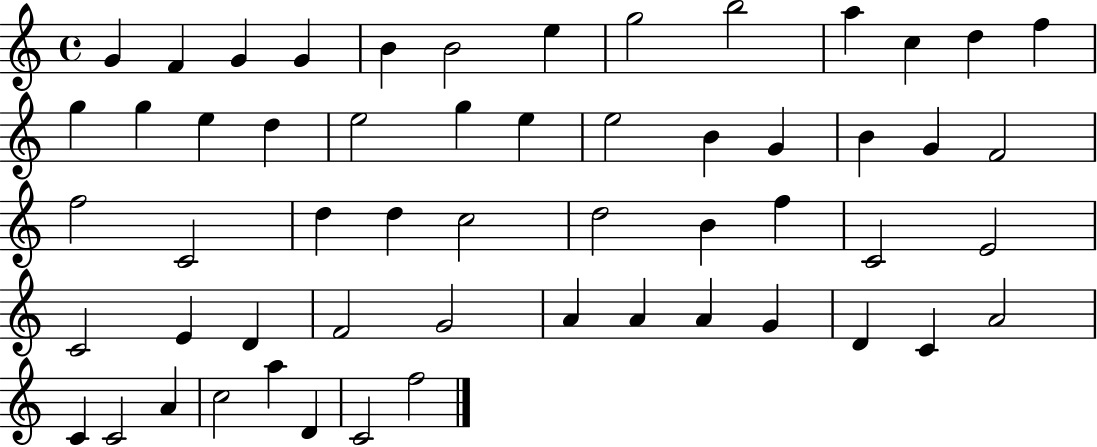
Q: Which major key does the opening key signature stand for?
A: C major